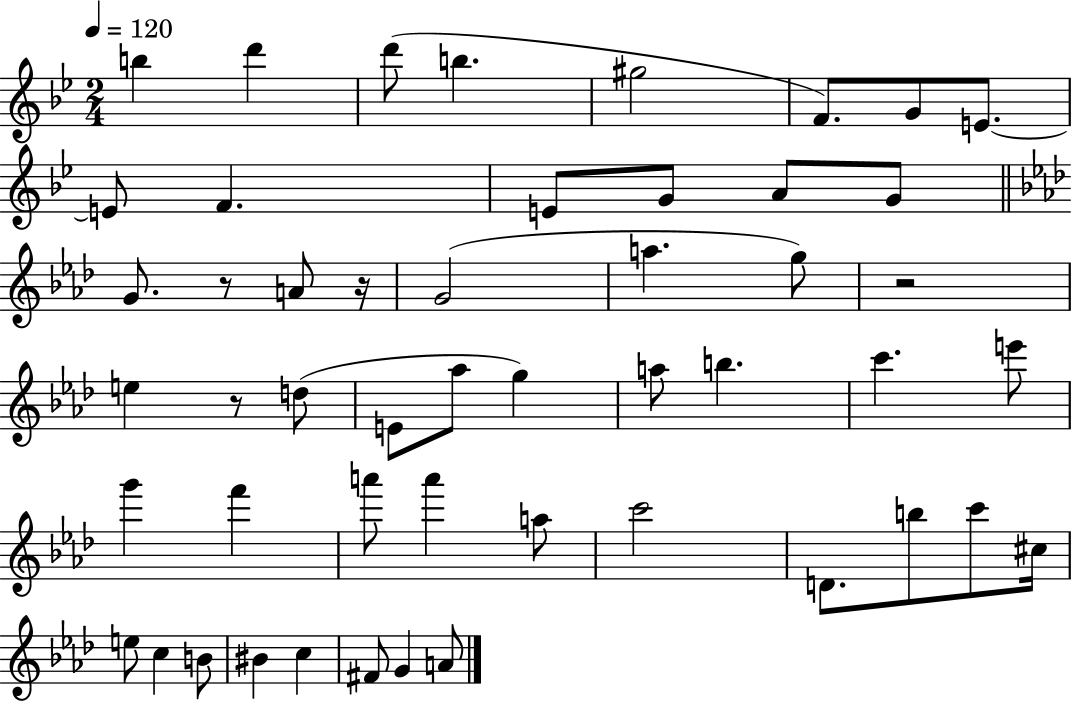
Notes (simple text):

B5/q D6/q D6/e B5/q. G#5/h F4/e. G4/e E4/e. E4/e F4/q. E4/e G4/e A4/e G4/e G4/e. R/e A4/e R/s G4/h A5/q. G5/e R/h E5/q R/e D5/e E4/e Ab5/e G5/q A5/e B5/q. C6/q. E6/e G6/q F6/q A6/e A6/q A5/e C6/h D4/e. B5/e C6/e C#5/s E5/e C5/q B4/e B#4/q C5/q F#4/e G4/q A4/e